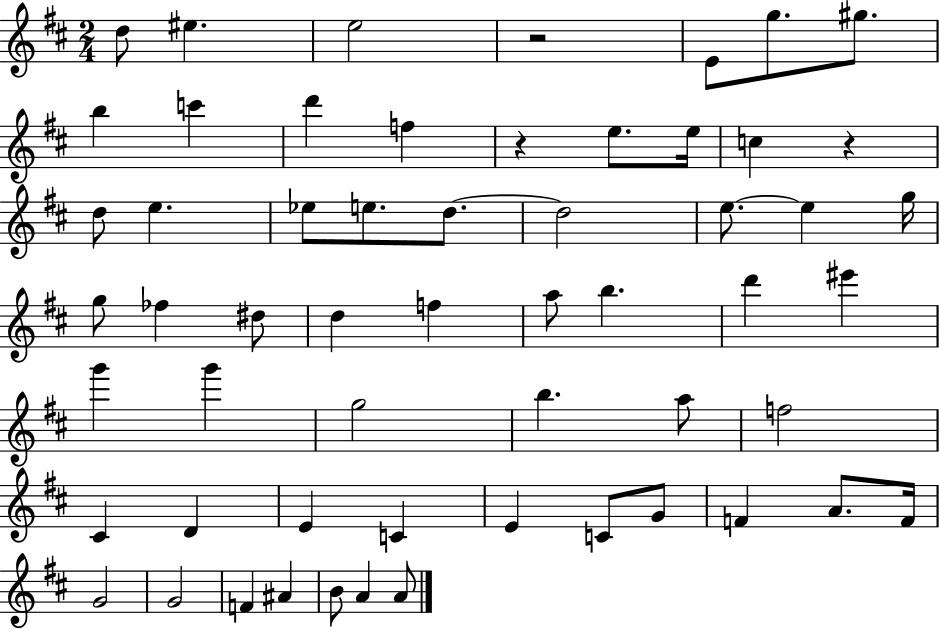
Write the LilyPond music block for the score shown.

{
  \clef treble
  \numericTimeSignature
  \time 2/4
  \key d \major
  d''8 eis''4. | e''2 | r2 | e'8 g''8. gis''8. | \break b''4 c'''4 | d'''4 f''4 | r4 e''8. e''16 | c''4 r4 | \break d''8 e''4. | ees''8 e''8. d''8.~ | d''2 | e''8.~ e''4 g''16 | \break g''8 fes''4 dis''8 | d''4 f''4 | a''8 b''4. | d'''4 eis'''4 | \break g'''4 g'''4 | g''2 | b''4. a''8 | f''2 | \break cis'4 d'4 | e'4 c'4 | e'4 c'8 g'8 | f'4 a'8. f'16 | \break g'2 | g'2 | f'4 ais'4 | b'8 a'4 a'8 | \break \bar "|."
}